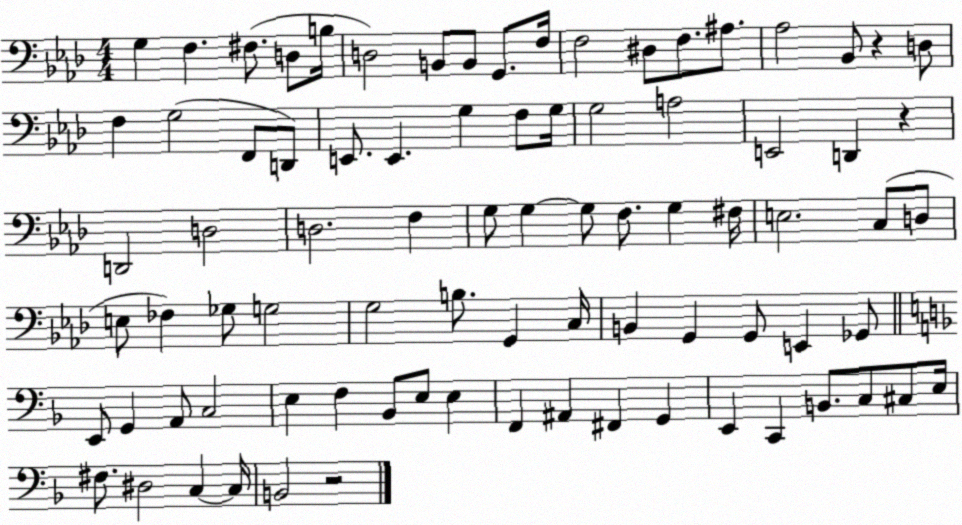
X:1
T:
M:4/4
L:1/8
K:Ab clef=bass
G,2 F,3 (^F,3/2 =D, =B,/2 | =D,4) =B,, =B,, G,,3/2 F,/2 | F,4 ^D, F,3/2 ^A,3/2 | A,4 B,, z2 =D, |
F,2 (G,4 F,, =D,,) | =E,,3/2 =E,,3 G,2 F, G,/2 | G,4 =A,4 | =E,,4 =D,,2 z2 |
=D,,4 =D,4 | =D,6 F,2 | G, G,2- G, F,3/2 G,2 ^F,/2 | =E,6 (C, =D, |
=E, _F,2) _G, =G,4 | G,4 =B,3/2 G,,2 C,/2 | =B,,2 G,,2 G,, =E,,2 _G,, ||
K:F clef=bass
E,, G,,2 A,, C,4 | E,2 F,2 B,, E, E,2 | F,,2 ^A,,2 ^F,,2 G,,2 | E,,2 C,,2 =B,,3/2 C, ^C, E,/2 |
^F,3/2 ^D,4 C,2- C,/2 | =B,,4 z4 |]